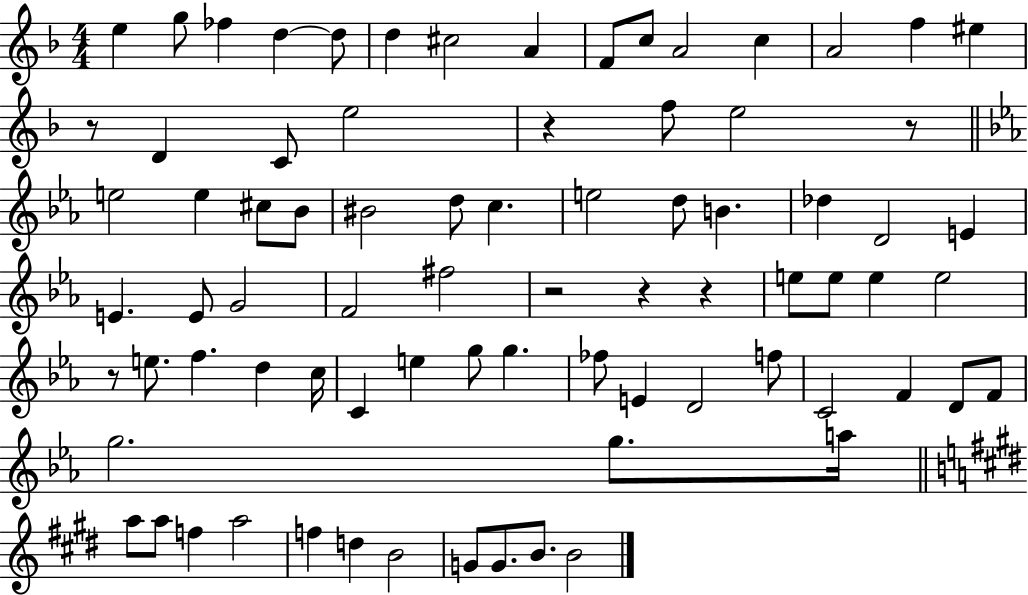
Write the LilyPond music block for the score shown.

{
  \clef treble
  \numericTimeSignature
  \time 4/4
  \key f \major
  e''4 g''8 fes''4 d''4~ d''8 | d''4 cis''2 a'4 | f'8 c''8 a'2 c''4 | a'2 f''4 eis''4 | \break r8 d'4 c'8 e''2 | r4 f''8 e''2 r8 | \bar "||" \break \key c \minor e''2 e''4 cis''8 bes'8 | bis'2 d''8 c''4. | e''2 d''8 b'4. | des''4 d'2 e'4 | \break e'4. e'8 g'2 | f'2 fis''2 | r2 r4 r4 | e''8 e''8 e''4 e''2 | \break r8 e''8. f''4. d''4 c''16 | c'4 e''4 g''8 g''4. | fes''8 e'4 d'2 f''8 | c'2 f'4 d'8 f'8 | \break g''2. g''8. a''16 | \bar "||" \break \key e \major a''8 a''8 f''4 a''2 | f''4 d''4 b'2 | g'8 g'8. b'8. b'2 | \bar "|."
}